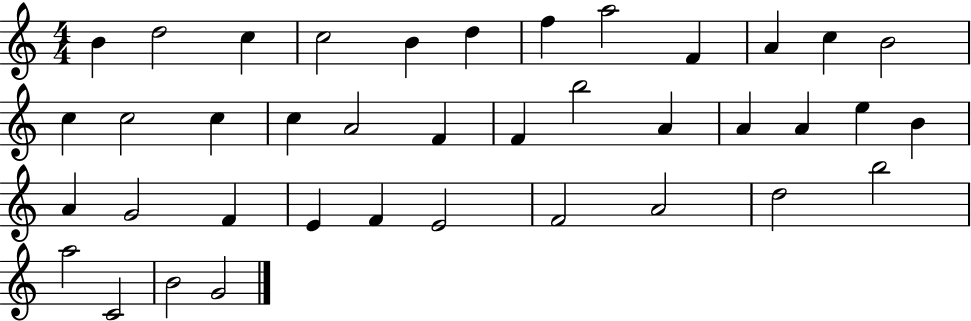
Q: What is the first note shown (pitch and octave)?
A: B4